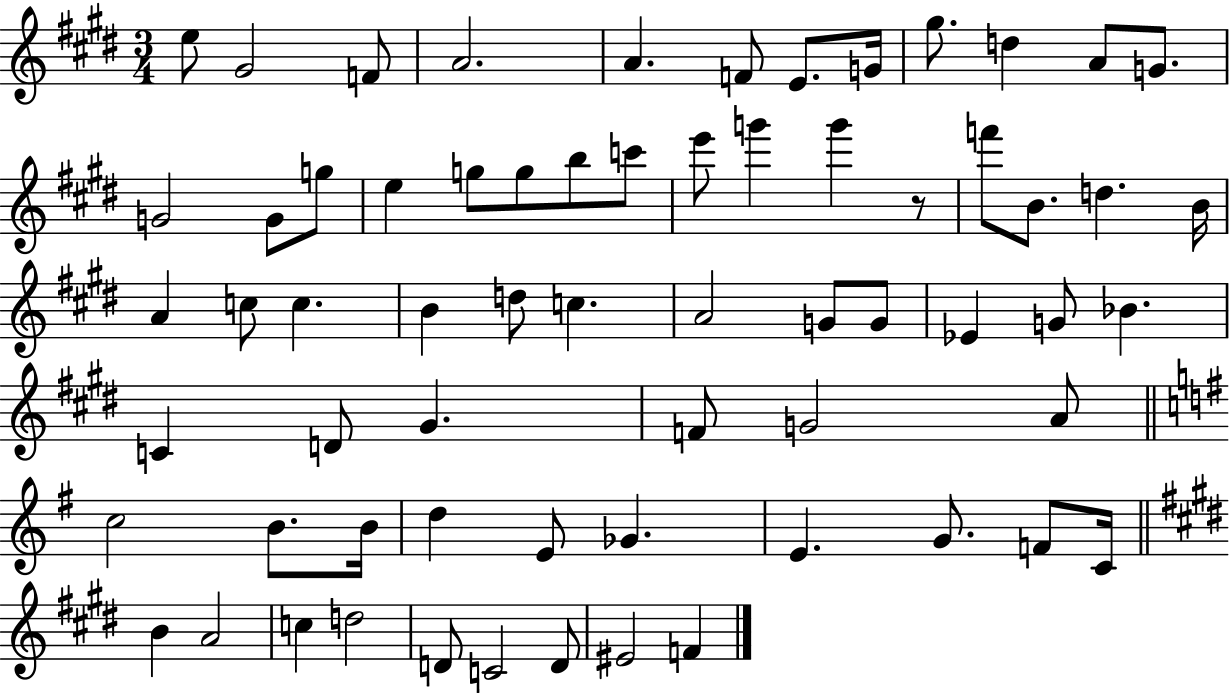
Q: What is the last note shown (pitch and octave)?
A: F4